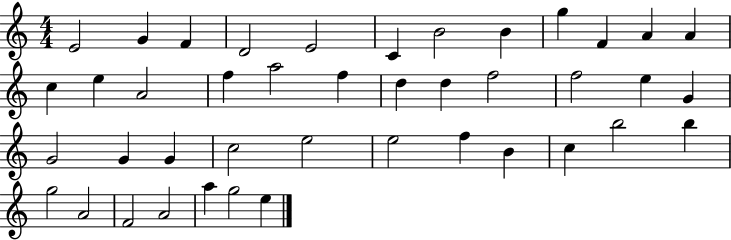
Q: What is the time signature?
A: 4/4